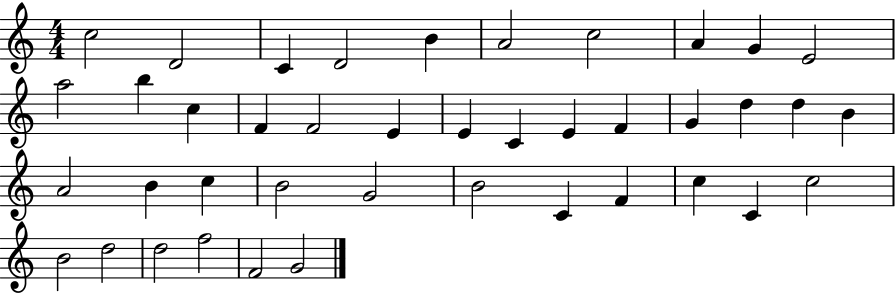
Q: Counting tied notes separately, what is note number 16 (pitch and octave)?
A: E4